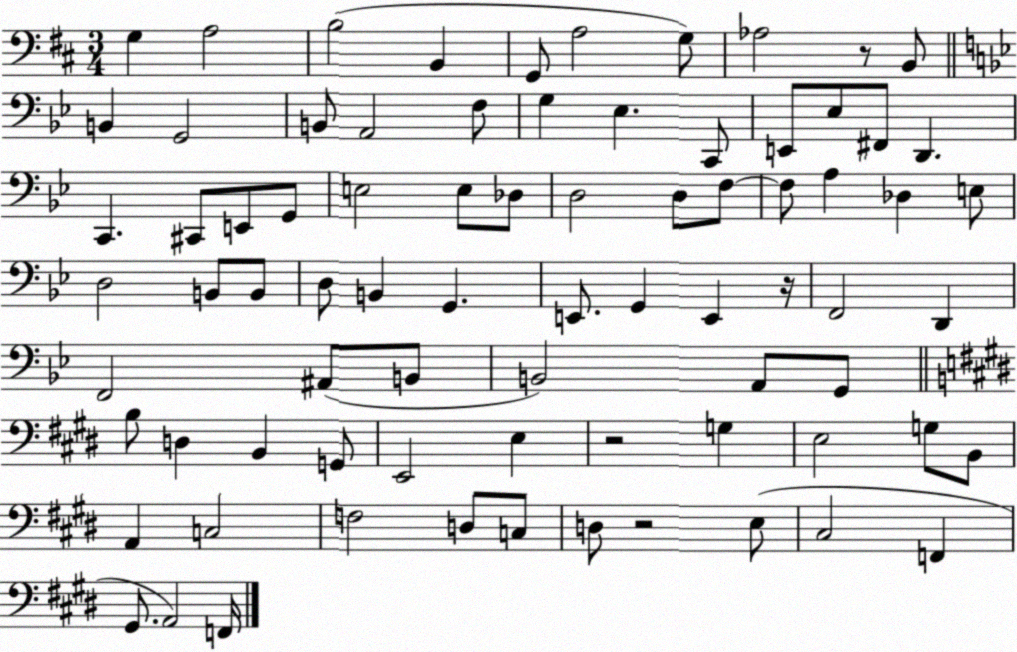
X:1
T:
M:3/4
L:1/8
K:D clef=bass
G,2 A,4 | (B,4 B,,2 | G,, A,4 G,) | _A,4 z B,, ||
K:Gm clef=bass
=B,,2 G,,4 | =B,, A,,4 F, | G,2 E,3 C,, | =E,, _E, ^F,, D,,3 |
C,,3 ^C,, =E,, G,, | =E,4 =E, _D, | D,4 D, F,- | F, A,2 _D,2 =E, |
D,4 =B,, =B,, | D, =B,,2 G,,3 | =E,,3/2 G,,2 =E,,2 z/2 | F,,4 D,,2 |
F,,4 (^A,, =B,, | =B,,4) A,, G,, ||
K:E clef=bass
B, =D,2 B,,2 =G,, | E,,4 E,2 | z4 =G,2 | E,4 =G, B,, |
A,,2 =C,4 | =F,4 =D, =C, | =D, z4 (E, | C,4 =F,,2 |
G,,3/2 A,,4) =F,,/2 |]